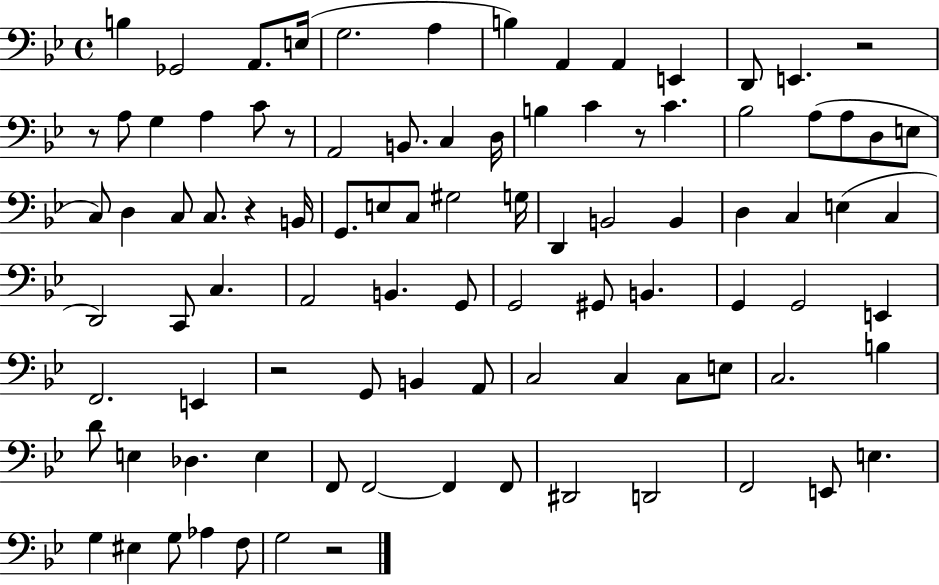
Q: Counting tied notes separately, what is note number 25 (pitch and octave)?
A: A3